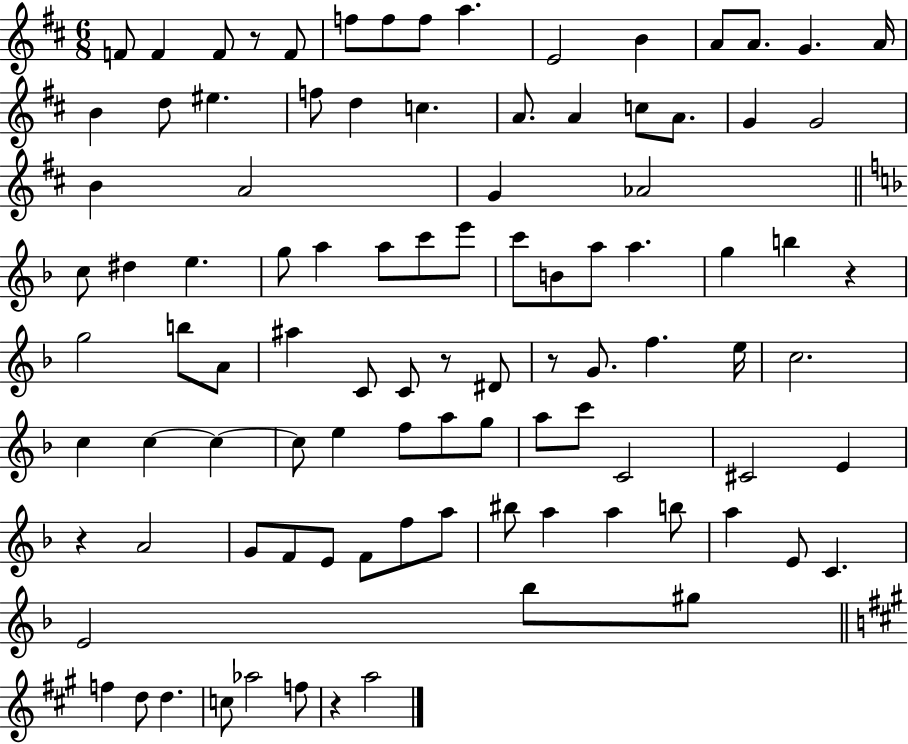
{
  \clef treble
  \numericTimeSignature
  \time 6/8
  \key d \major
  f'8 f'4 f'8 r8 f'8 | f''8 f''8 f''8 a''4. | e'2 b'4 | a'8 a'8. g'4. a'16 | \break b'4 d''8 eis''4. | f''8 d''4 c''4. | a'8. a'4 c''8 a'8. | g'4 g'2 | \break b'4 a'2 | g'4 aes'2 | \bar "||" \break \key f \major c''8 dis''4 e''4. | g''8 a''4 a''8 c'''8 e'''8 | c'''8 b'8 a''8 a''4. | g''4 b''4 r4 | \break g''2 b''8 a'8 | ais''4 c'8 c'8 r8 dis'8 | r8 g'8. f''4. e''16 | c''2. | \break c''4 c''4~ c''4~ | c''8 e''4 f''8 a''8 g''8 | a''8 c'''8 c'2 | cis'2 e'4 | \break r4 a'2 | g'8 f'8 e'8 f'8 f''8 a''8 | bis''8 a''4 a''4 b''8 | a''4 e'8 c'4. | \break e'2 bes''8 gis''8 | \bar "||" \break \key a \major f''4 d''8 d''4. | c''8 aes''2 f''8 | r4 a''2 | \bar "|."
}